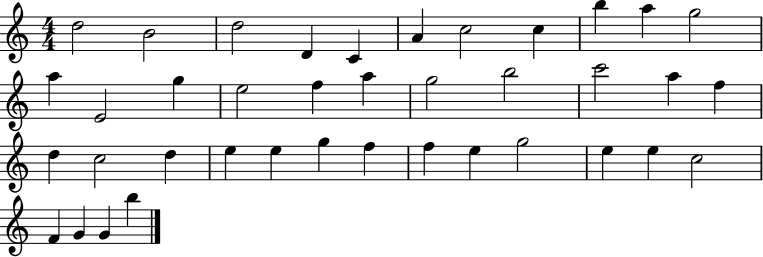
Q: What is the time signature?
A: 4/4